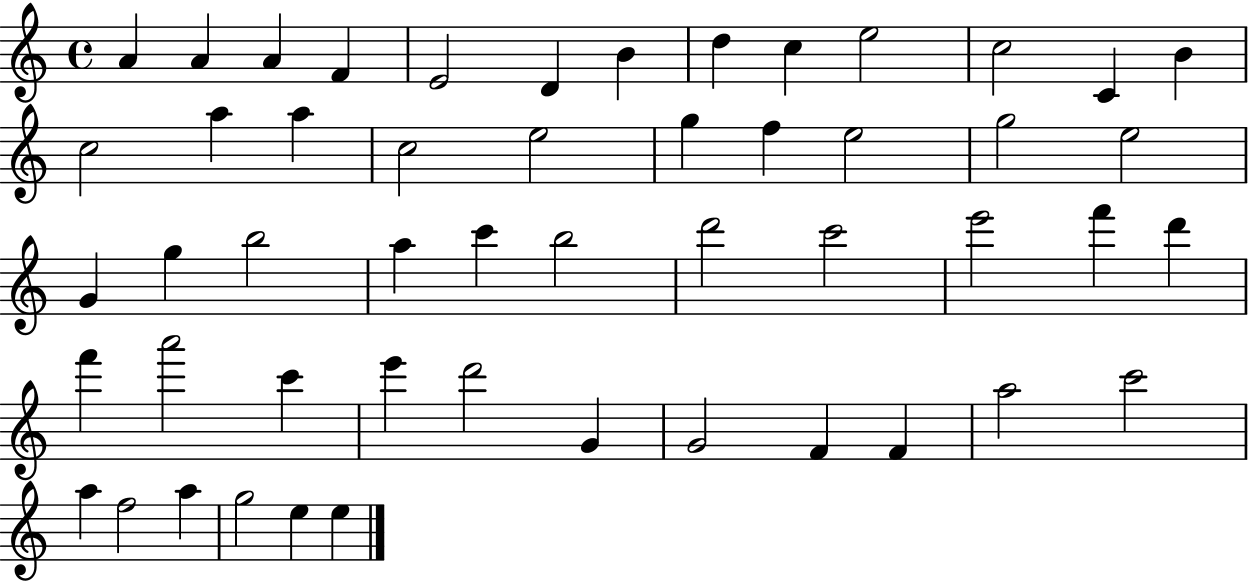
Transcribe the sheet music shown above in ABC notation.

X:1
T:
M:C
L:1/8
K:C
A2 A2 A2 F2 | E4 D2 B2 | d2 c2 e4 | c4 C2 B2 |
c4 a2 a2 | c4 e4 | g2 f2 e4 | g4 e4 |
G2 g2 b4 | a2 c'2 b4 | d'4 c'4 | e'4 f'2 d'2 |
f'2 a'4 c'2 | e'2 d'4 G2 | G4 F2 F2 | a4 c'4 |
a2 f4 a2 | g4 e2 e2 |]